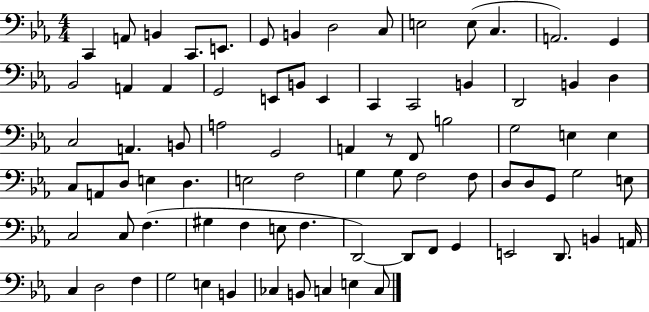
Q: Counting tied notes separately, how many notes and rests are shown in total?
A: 81